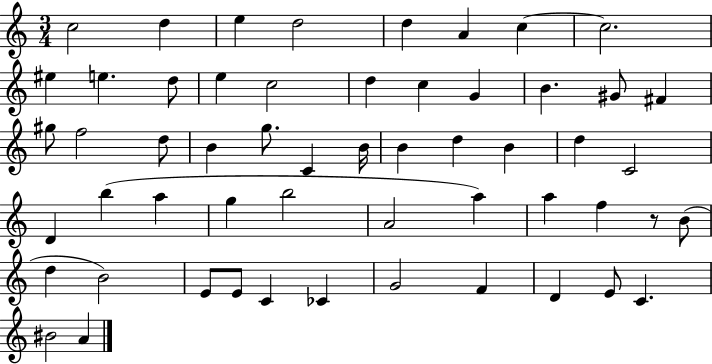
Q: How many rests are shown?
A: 1